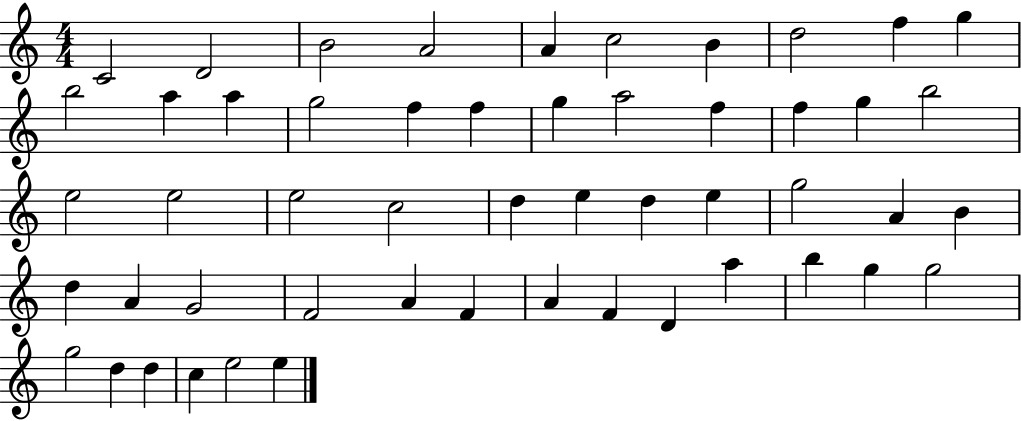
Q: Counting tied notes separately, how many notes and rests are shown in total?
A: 52